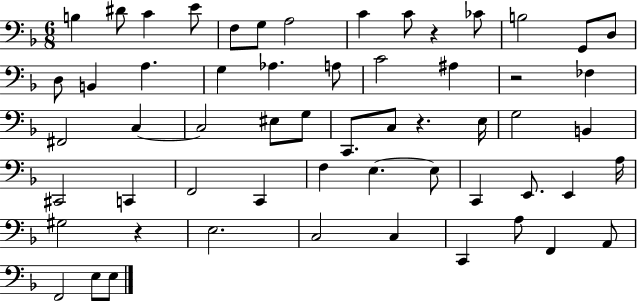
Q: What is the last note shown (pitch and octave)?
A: E3